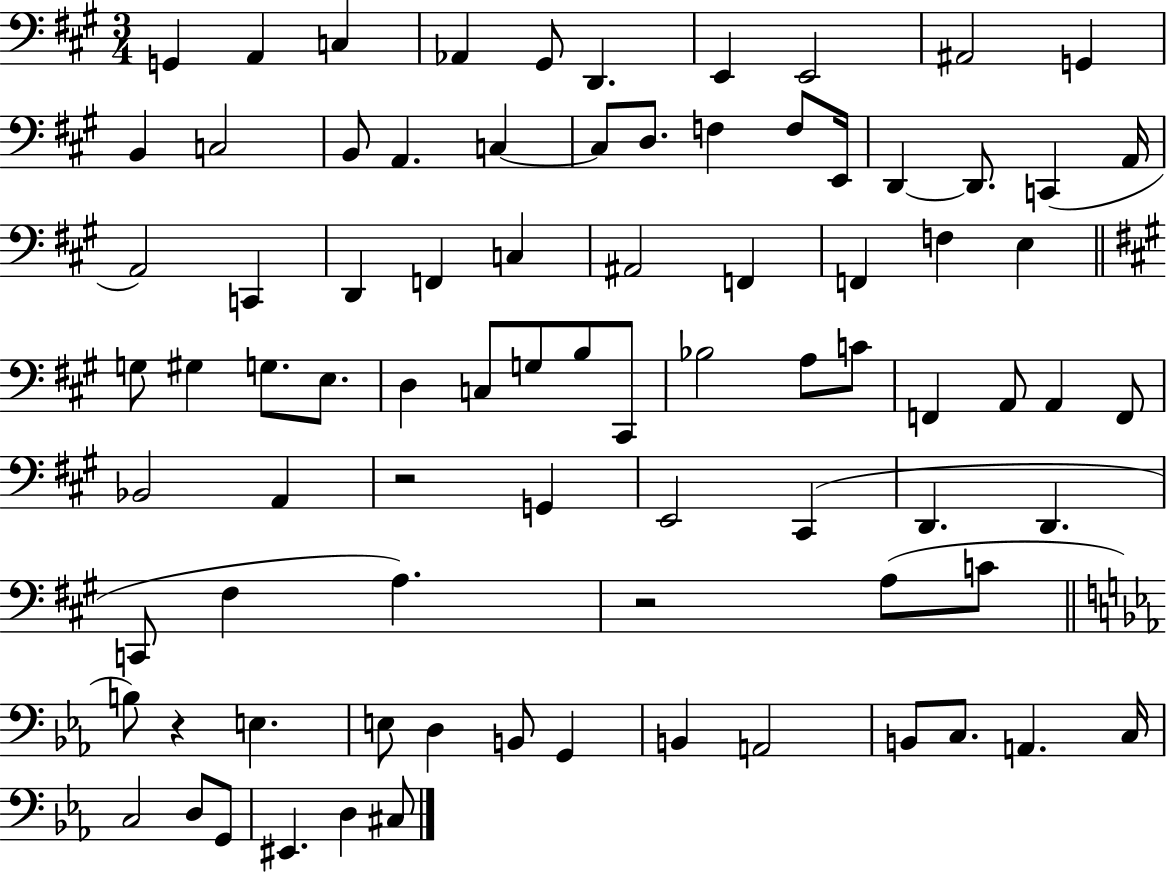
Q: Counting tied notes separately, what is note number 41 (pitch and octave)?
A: G3